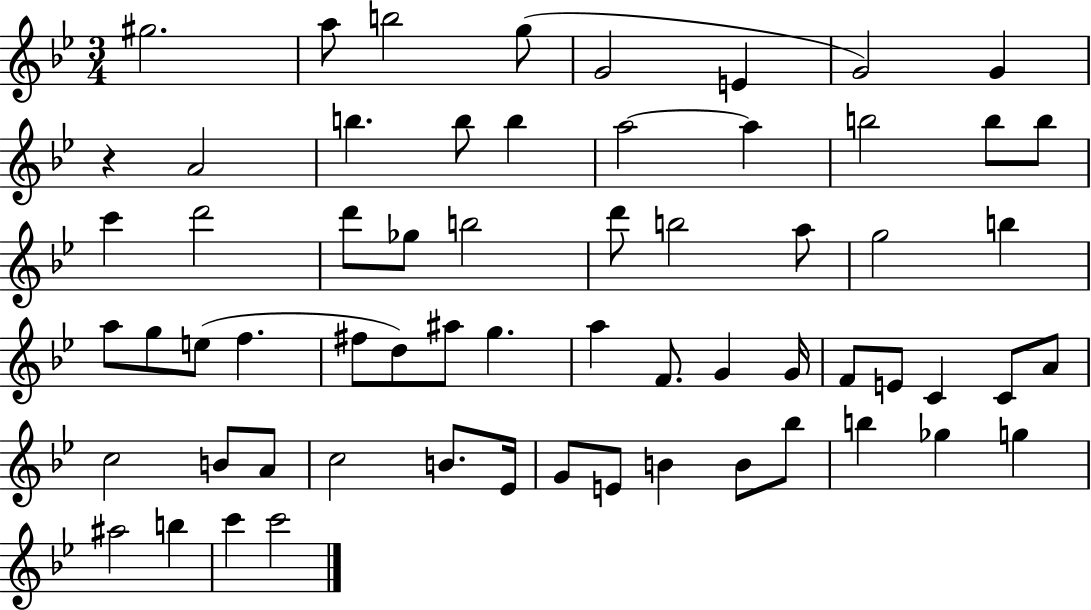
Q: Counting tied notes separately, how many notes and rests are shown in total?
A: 63